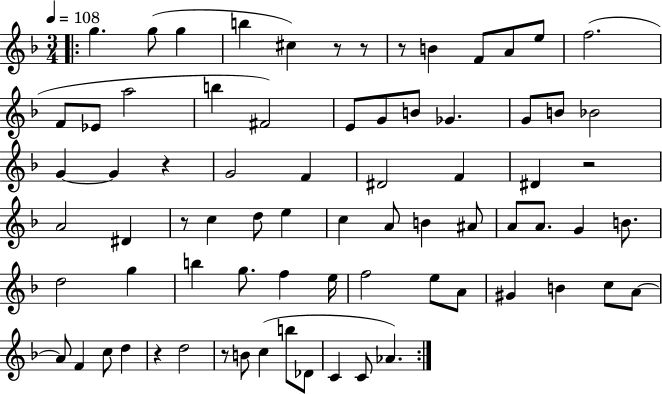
{
  \clef treble
  \numericTimeSignature
  \time 3/4
  \key f \major
  \tempo 4 = 108
  \repeat volta 2 { \bar ".|:" g''4. g''8( g''4 | b''4 cis''4) r8 r8 | r8 b'4 f'8 a'8 e''8 | f''2.( | \break f'8 ees'8 a''2 | b''4 fis'2) | e'8 g'8 b'8 ges'4. | g'8 b'8 bes'2 | \break g'4~ g'4 r4 | g'2 f'4 | dis'2 f'4 | dis'4 r2 | \break a'2 dis'4 | r8 c''4 d''8 e''4 | c''4 a'8 b'4 ais'8 | a'8 a'8. g'4 b'8. | \break d''2 g''4 | b''4 g''8. f''4 e''16 | f''2 e''8 a'8 | gis'4 b'4 c''8 a'8~ | \break a'8 f'4 c''8 d''4 | r4 d''2 | r8 b'8 c''4( b''8 des'8 | c'4 c'8 aes'4.) | \break }
}